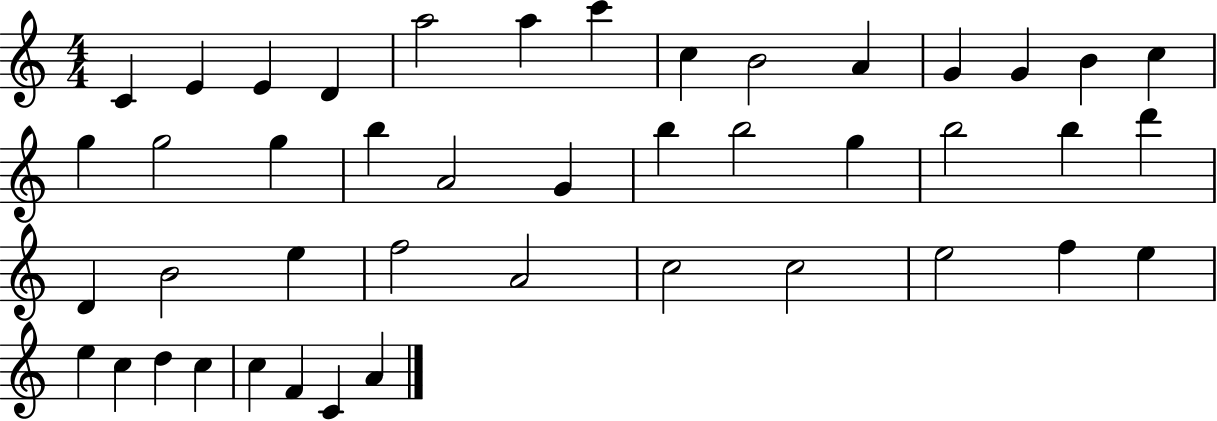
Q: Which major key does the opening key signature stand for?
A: C major